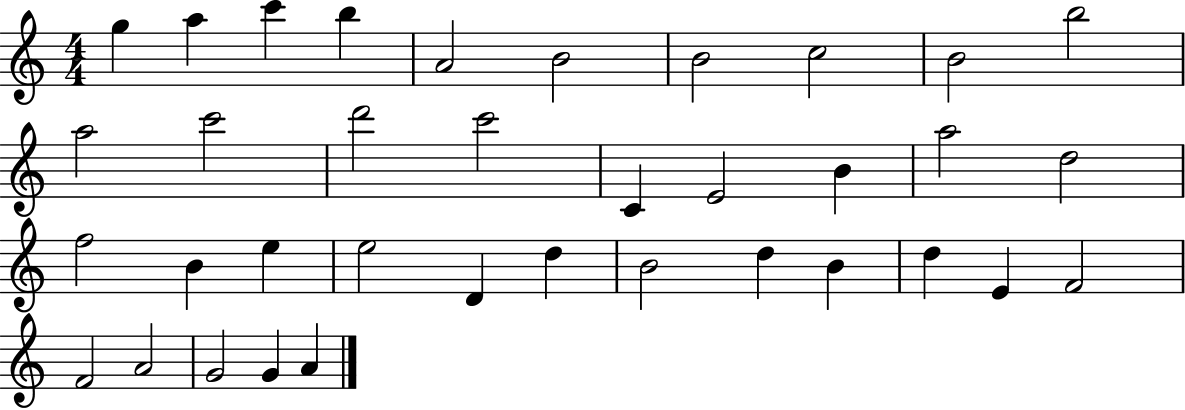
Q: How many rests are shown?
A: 0